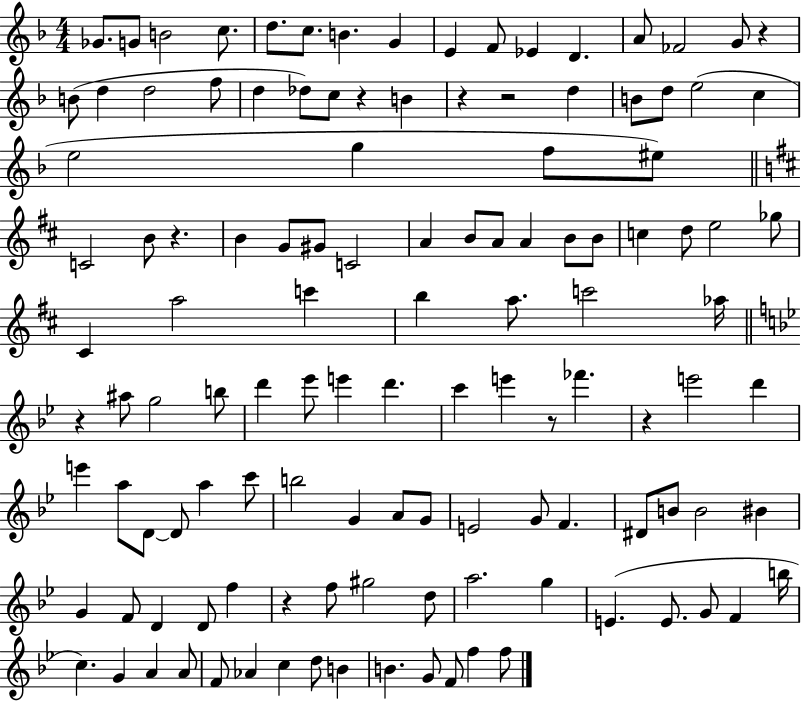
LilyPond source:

{
  \clef treble
  \numericTimeSignature
  \time 4/4
  \key f \major
  ges'8. g'8 b'2 c''8. | d''8. c''8. b'4. g'4 | e'4 f'8 ees'4 d'4. | a'8 fes'2 g'8 r4 | \break b'8( d''4 d''2 f''8 | d''4 des''8) c''8 r4 b'4 | r4 r2 d''4 | b'8 d''8 e''2( c''4 | \break e''2 g''4 f''8 eis''8) | \bar "||" \break \key d \major c'2 b'8 r4. | b'4 g'8 gis'8 c'2 | a'4 b'8 a'8 a'4 b'8 b'8 | c''4 d''8 e''2 ges''8 | \break cis'4 a''2 c'''4 | b''4 a''8. c'''2 aes''16 | \bar "||" \break \key g \minor r4 ais''8 g''2 b''8 | d'''4 ees'''8 e'''4 d'''4. | c'''4 e'''4 r8 fes'''4. | r4 e'''2 d'''4 | \break e'''4 a''8 d'8~ d'8 a''4 c'''8 | b''2 g'4 a'8 g'8 | e'2 g'8 f'4. | dis'8 b'8 b'2 bis'4 | \break g'4 f'8 d'4 d'8 f''4 | r4 f''8 gis''2 d''8 | a''2. g''4 | e'4.( e'8. g'8 f'4 b''16 | \break c''4.) g'4 a'4 a'8 | f'8 aes'4 c''4 d''8 b'4 | b'4. g'8 f'8 f''4 f''8 | \bar "|."
}